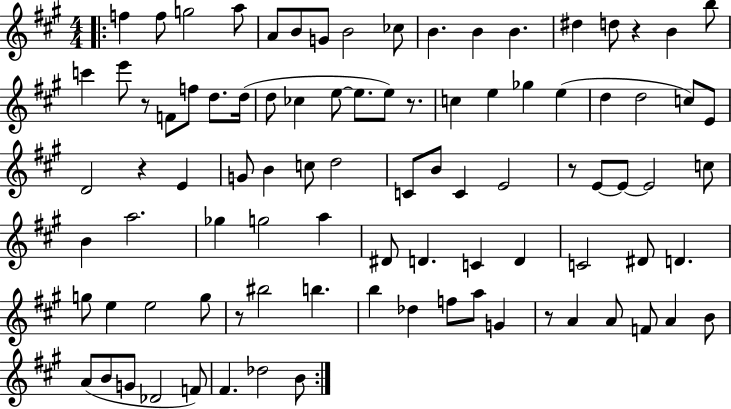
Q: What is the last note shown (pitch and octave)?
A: B4